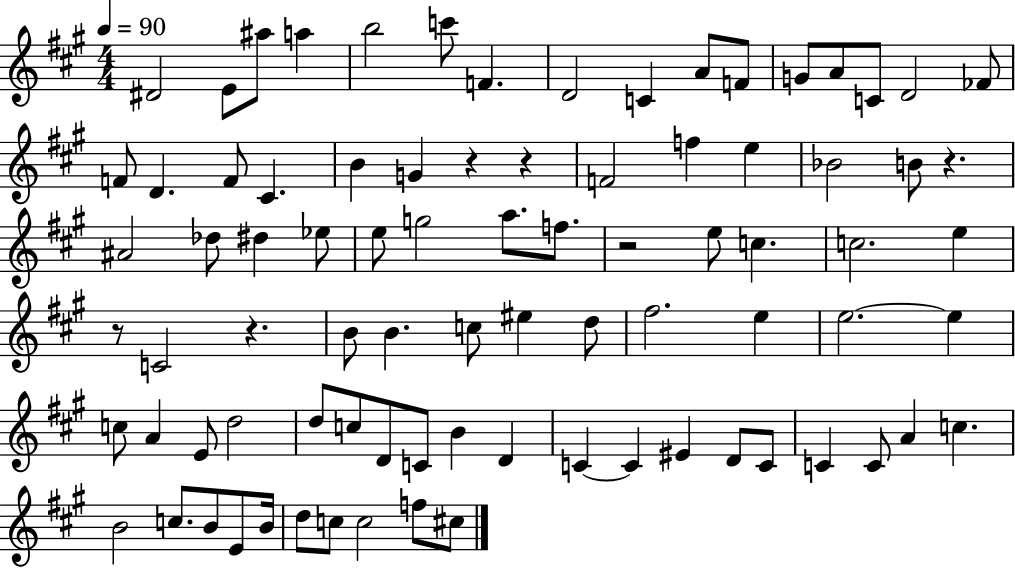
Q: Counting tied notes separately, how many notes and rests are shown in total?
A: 84